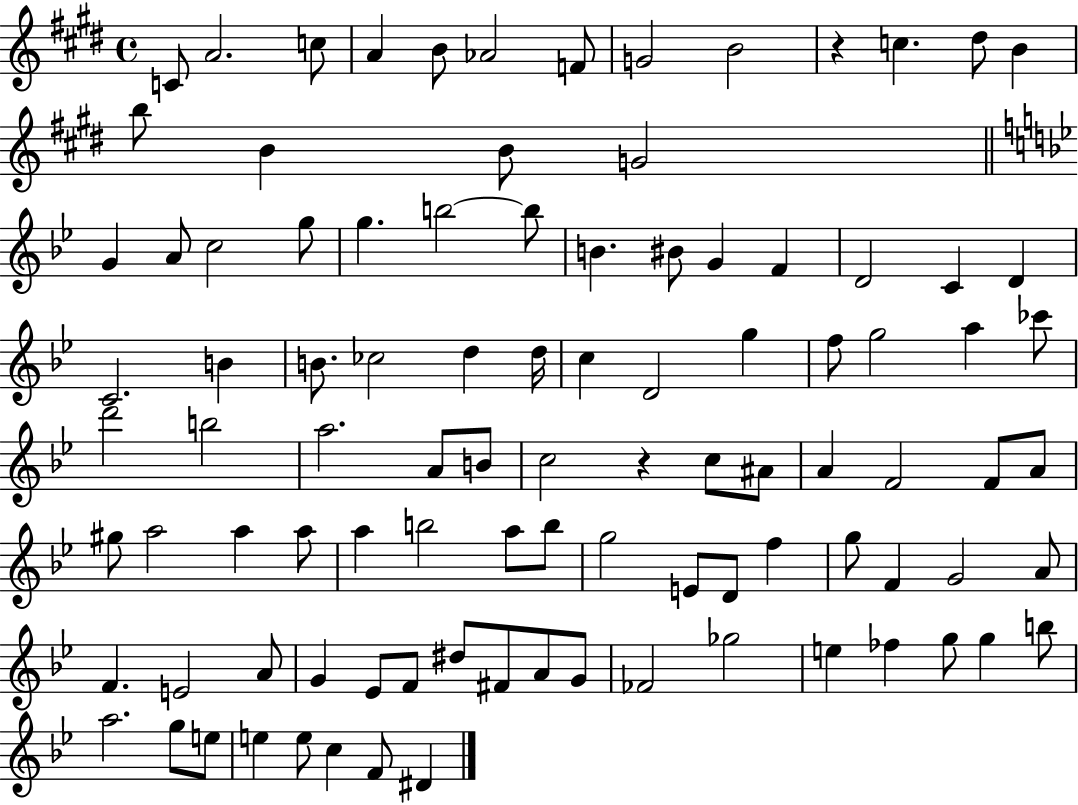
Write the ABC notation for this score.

X:1
T:
M:C
L:1/8
K:E
=C A6 =c | A2 B _A4 =F | =G4 B4 | z2 =c3 d B2 |
b B2 B =G4 ||
K:Bb
G2 A c4 g | g3 =b4- =b | =B3 ^B G2 F2 | D4 C2 D2 |
C6 =B2 | =B3/2 _c4 d2 d/2 | c2 D4 g2 | f g4 a2 _c' |
d'4 =b4 | a6 A =B | c4 z2 c ^A | A2 F4 F A |
^g a4 a2 a | a2 =b4 a =b | g4 =E D f2 | g F2 G4 A |
F3 =E4 A | G2 E F ^d ^F A G | _F4 _g4 | =e2 _f2 g g2 =b |
a6 g =e | =e2 =e c2 F ^D2 |]